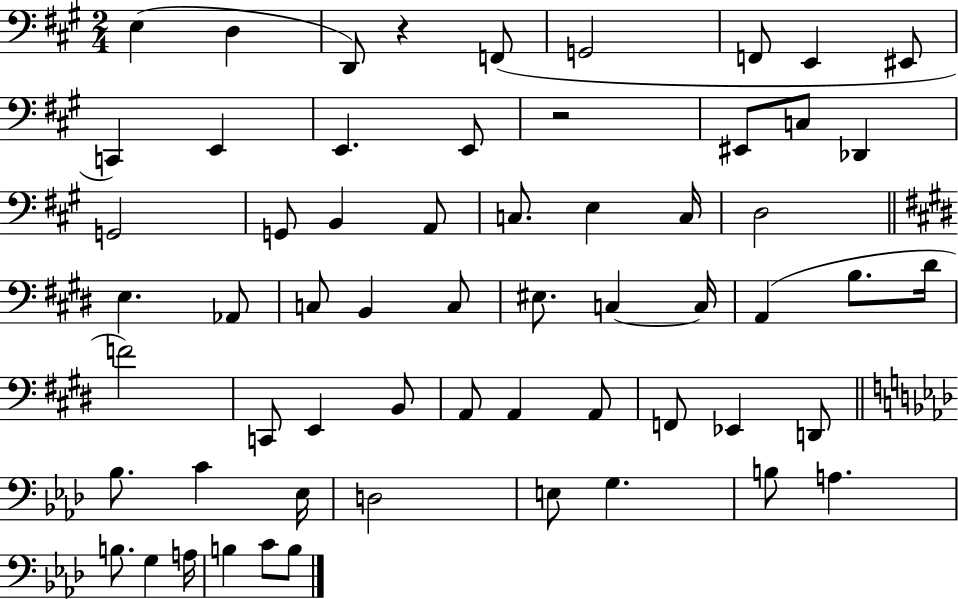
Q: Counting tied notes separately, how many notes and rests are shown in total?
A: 60